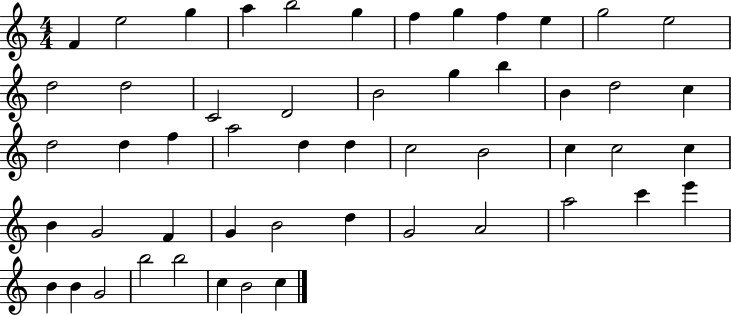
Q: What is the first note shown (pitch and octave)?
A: F4